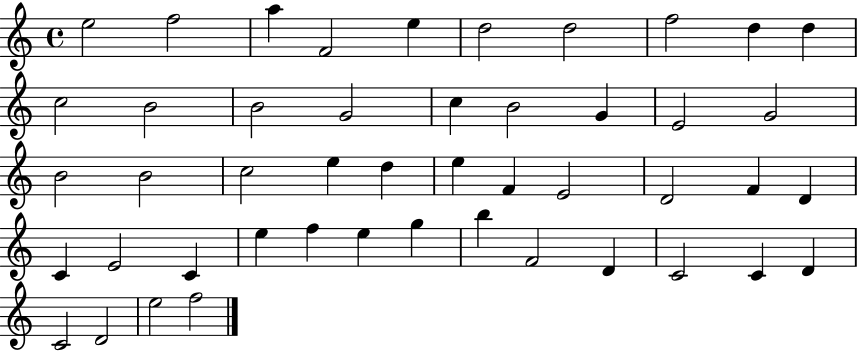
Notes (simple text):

E5/h F5/h A5/q F4/h E5/q D5/h D5/h F5/h D5/q D5/q C5/h B4/h B4/h G4/h C5/q B4/h G4/q E4/h G4/h B4/h B4/h C5/h E5/q D5/q E5/q F4/q E4/h D4/h F4/q D4/q C4/q E4/h C4/q E5/q F5/q E5/q G5/q B5/q F4/h D4/q C4/h C4/q D4/q C4/h D4/h E5/h F5/h